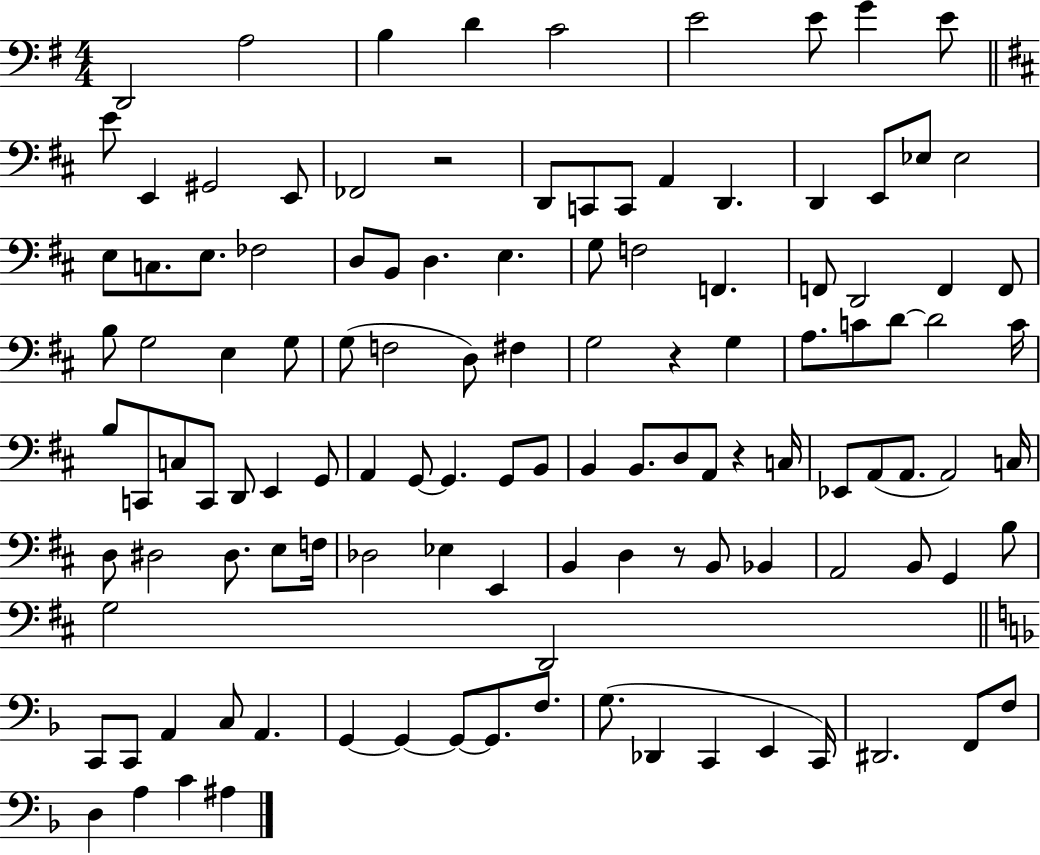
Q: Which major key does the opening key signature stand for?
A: G major